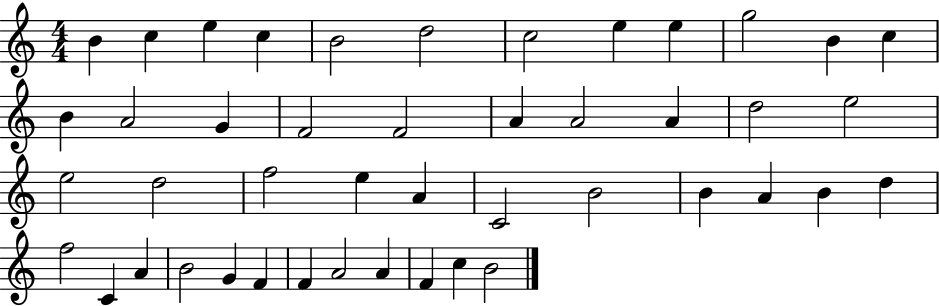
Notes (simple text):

B4/q C5/q E5/q C5/q B4/h D5/h C5/h E5/q E5/q G5/h B4/q C5/q B4/q A4/h G4/q F4/h F4/h A4/q A4/h A4/q D5/h E5/h E5/h D5/h F5/h E5/q A4/q C4/h B4/h B4/q A4/q B4/q D5/q F5/h C4/q A4/q B4/h G4/q F4/q F4/q A4/h A4/q F4/q C5/q B4/h